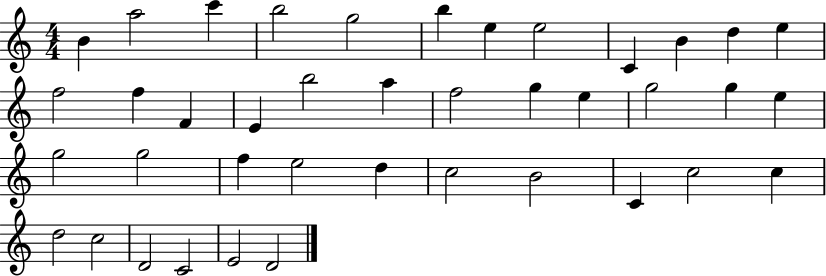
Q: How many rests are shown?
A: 0